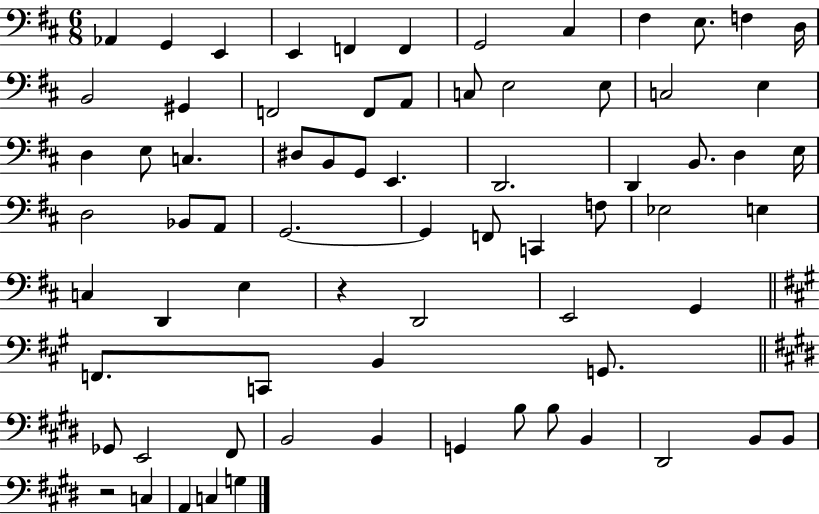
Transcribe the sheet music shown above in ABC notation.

X:1
T:
M:6/8
L:1/8
K:D clef=bass
_A,,2 G,,2 E,,2 | E,,2 =F,,2 =F,,2 | G,,4 C,2 | F,2 E,3/2 =F,2 D,/2 |
B,,4 ^G,,2 | =F,,4 =F,, A,, | =C, E,4 E, | =C,4 E,2 |
D,2 E, =C,3 | ^D, B,, G,, E,,3 | D,,6 | D,,2 B,,3/2 D,2 E,/2 |
D,4 _B,, A,, | G,,6- | G,,2 =F,, =C,,2 =F, | _E,4 =E,2 |
=C,2 D,,2 E,2 | z2 D,,4 | E,,4 G,,2 ||
K:A clef=bass
=F,,3/2 =C,, B,,2 =G,,3/2 ||
K:E clef=bass
_G,, E,,4 F,, | B,,4 B,,2 | =G,,2 B, B, B,,2 | D,,4 B,, B,, |
z4 =C,2 | A,,2 =C,2 =G,2 |]